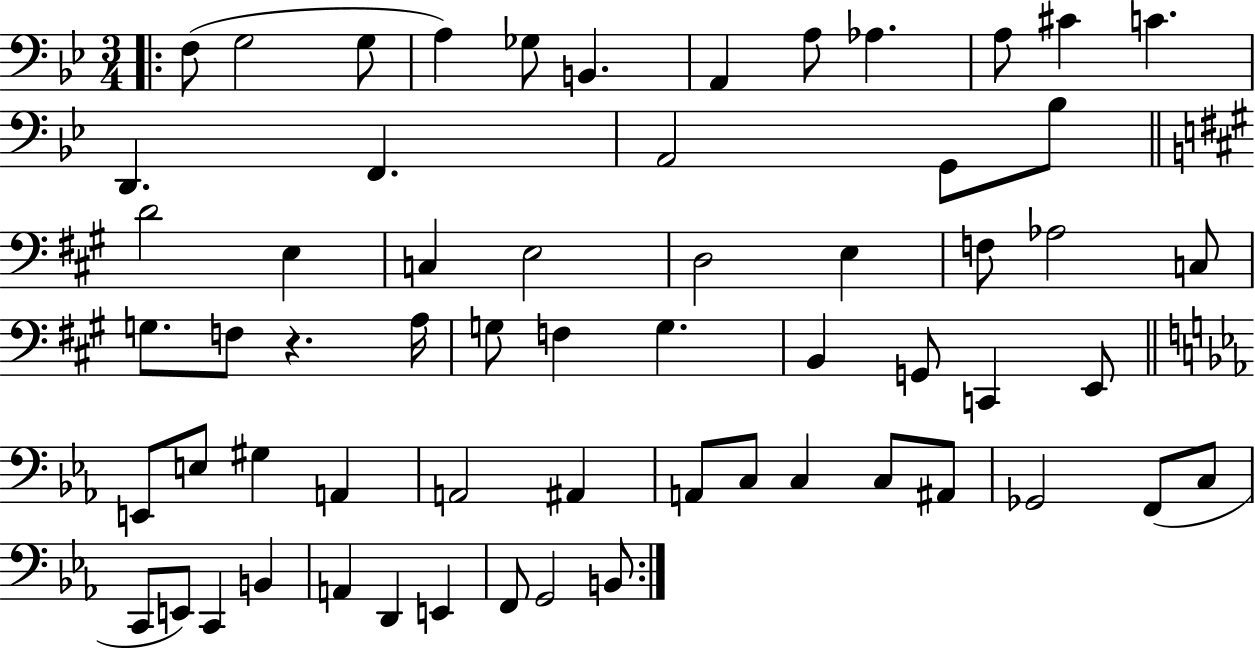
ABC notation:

X:1
T:
M:3/4
L:1/8
K:Bb clef=bass
|: (F, G,4 G, | A,2) _G, =B,,3 | A,,2 A, _A,3 | A, ^C2 =C3 |
D,,3 F,,3 | A,,4 G,, B, ||
K:A clef=bass
D4 E,2 | =C,2 E,4 | D,4 E,2 | =F, _A,4 =C, |
=G,3/2 =F, z3 A,/2 | =G, =F,2 =G,3 | B,,2 =G,, =C,,2 E,, ||
K:Eb clef=bass
=E,, =E, ^G,2 =A,,2 | =A,,4 ^A,,2 | =A,, C, C,2 C, ^A,, | _G,,4 (F,, C, |
C,, =E,,) C,,2 =B,,2 | =A,,2 D,,2 =E,,2 | F,, G,,4 =B,, :|